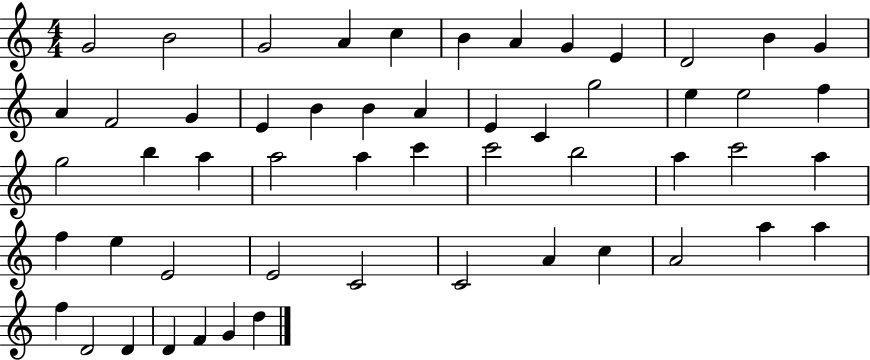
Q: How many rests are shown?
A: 0